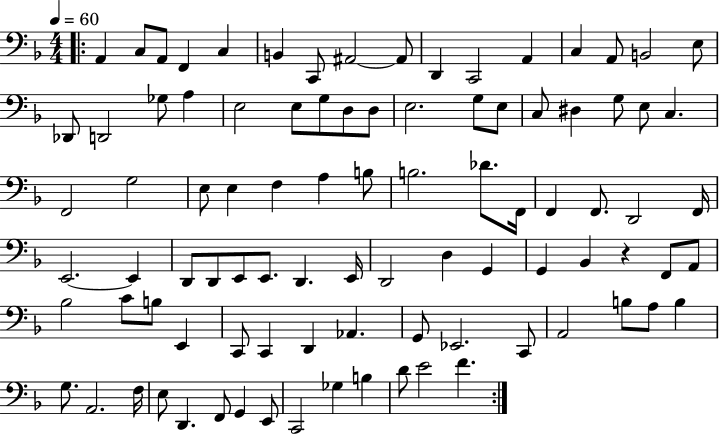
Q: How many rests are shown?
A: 1